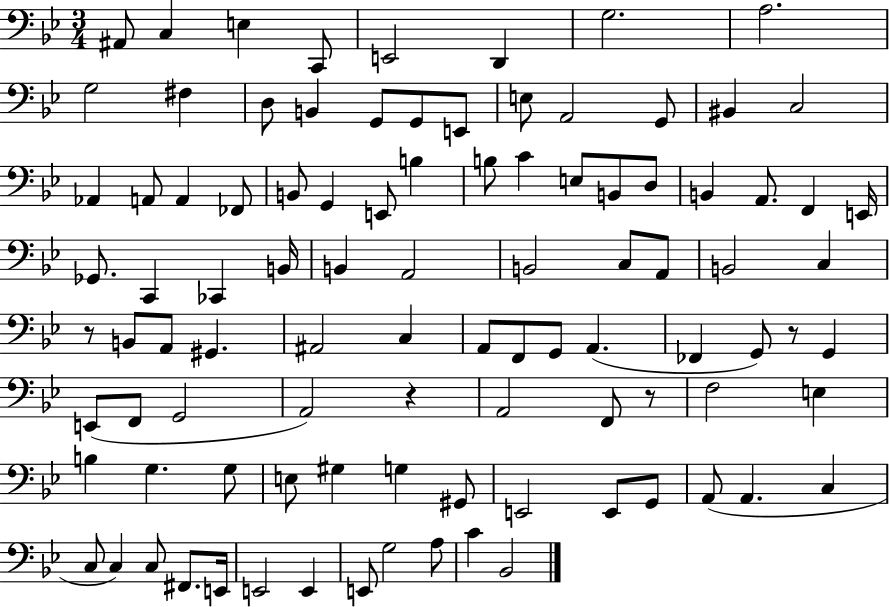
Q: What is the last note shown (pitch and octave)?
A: Bb2